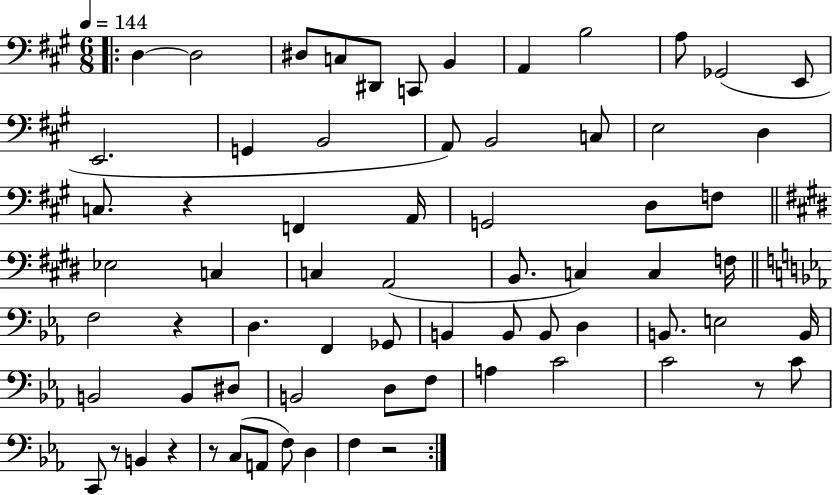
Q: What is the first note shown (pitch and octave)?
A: D3